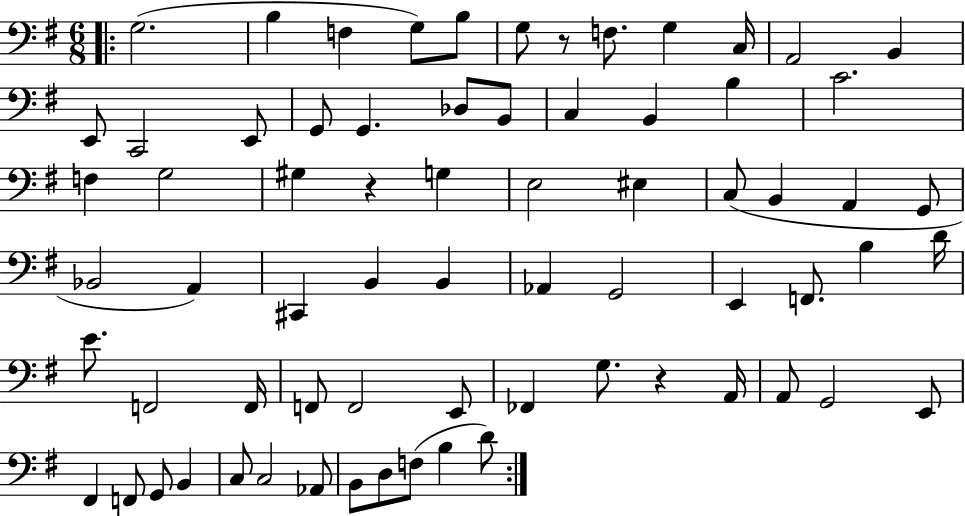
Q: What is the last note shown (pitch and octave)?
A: D4